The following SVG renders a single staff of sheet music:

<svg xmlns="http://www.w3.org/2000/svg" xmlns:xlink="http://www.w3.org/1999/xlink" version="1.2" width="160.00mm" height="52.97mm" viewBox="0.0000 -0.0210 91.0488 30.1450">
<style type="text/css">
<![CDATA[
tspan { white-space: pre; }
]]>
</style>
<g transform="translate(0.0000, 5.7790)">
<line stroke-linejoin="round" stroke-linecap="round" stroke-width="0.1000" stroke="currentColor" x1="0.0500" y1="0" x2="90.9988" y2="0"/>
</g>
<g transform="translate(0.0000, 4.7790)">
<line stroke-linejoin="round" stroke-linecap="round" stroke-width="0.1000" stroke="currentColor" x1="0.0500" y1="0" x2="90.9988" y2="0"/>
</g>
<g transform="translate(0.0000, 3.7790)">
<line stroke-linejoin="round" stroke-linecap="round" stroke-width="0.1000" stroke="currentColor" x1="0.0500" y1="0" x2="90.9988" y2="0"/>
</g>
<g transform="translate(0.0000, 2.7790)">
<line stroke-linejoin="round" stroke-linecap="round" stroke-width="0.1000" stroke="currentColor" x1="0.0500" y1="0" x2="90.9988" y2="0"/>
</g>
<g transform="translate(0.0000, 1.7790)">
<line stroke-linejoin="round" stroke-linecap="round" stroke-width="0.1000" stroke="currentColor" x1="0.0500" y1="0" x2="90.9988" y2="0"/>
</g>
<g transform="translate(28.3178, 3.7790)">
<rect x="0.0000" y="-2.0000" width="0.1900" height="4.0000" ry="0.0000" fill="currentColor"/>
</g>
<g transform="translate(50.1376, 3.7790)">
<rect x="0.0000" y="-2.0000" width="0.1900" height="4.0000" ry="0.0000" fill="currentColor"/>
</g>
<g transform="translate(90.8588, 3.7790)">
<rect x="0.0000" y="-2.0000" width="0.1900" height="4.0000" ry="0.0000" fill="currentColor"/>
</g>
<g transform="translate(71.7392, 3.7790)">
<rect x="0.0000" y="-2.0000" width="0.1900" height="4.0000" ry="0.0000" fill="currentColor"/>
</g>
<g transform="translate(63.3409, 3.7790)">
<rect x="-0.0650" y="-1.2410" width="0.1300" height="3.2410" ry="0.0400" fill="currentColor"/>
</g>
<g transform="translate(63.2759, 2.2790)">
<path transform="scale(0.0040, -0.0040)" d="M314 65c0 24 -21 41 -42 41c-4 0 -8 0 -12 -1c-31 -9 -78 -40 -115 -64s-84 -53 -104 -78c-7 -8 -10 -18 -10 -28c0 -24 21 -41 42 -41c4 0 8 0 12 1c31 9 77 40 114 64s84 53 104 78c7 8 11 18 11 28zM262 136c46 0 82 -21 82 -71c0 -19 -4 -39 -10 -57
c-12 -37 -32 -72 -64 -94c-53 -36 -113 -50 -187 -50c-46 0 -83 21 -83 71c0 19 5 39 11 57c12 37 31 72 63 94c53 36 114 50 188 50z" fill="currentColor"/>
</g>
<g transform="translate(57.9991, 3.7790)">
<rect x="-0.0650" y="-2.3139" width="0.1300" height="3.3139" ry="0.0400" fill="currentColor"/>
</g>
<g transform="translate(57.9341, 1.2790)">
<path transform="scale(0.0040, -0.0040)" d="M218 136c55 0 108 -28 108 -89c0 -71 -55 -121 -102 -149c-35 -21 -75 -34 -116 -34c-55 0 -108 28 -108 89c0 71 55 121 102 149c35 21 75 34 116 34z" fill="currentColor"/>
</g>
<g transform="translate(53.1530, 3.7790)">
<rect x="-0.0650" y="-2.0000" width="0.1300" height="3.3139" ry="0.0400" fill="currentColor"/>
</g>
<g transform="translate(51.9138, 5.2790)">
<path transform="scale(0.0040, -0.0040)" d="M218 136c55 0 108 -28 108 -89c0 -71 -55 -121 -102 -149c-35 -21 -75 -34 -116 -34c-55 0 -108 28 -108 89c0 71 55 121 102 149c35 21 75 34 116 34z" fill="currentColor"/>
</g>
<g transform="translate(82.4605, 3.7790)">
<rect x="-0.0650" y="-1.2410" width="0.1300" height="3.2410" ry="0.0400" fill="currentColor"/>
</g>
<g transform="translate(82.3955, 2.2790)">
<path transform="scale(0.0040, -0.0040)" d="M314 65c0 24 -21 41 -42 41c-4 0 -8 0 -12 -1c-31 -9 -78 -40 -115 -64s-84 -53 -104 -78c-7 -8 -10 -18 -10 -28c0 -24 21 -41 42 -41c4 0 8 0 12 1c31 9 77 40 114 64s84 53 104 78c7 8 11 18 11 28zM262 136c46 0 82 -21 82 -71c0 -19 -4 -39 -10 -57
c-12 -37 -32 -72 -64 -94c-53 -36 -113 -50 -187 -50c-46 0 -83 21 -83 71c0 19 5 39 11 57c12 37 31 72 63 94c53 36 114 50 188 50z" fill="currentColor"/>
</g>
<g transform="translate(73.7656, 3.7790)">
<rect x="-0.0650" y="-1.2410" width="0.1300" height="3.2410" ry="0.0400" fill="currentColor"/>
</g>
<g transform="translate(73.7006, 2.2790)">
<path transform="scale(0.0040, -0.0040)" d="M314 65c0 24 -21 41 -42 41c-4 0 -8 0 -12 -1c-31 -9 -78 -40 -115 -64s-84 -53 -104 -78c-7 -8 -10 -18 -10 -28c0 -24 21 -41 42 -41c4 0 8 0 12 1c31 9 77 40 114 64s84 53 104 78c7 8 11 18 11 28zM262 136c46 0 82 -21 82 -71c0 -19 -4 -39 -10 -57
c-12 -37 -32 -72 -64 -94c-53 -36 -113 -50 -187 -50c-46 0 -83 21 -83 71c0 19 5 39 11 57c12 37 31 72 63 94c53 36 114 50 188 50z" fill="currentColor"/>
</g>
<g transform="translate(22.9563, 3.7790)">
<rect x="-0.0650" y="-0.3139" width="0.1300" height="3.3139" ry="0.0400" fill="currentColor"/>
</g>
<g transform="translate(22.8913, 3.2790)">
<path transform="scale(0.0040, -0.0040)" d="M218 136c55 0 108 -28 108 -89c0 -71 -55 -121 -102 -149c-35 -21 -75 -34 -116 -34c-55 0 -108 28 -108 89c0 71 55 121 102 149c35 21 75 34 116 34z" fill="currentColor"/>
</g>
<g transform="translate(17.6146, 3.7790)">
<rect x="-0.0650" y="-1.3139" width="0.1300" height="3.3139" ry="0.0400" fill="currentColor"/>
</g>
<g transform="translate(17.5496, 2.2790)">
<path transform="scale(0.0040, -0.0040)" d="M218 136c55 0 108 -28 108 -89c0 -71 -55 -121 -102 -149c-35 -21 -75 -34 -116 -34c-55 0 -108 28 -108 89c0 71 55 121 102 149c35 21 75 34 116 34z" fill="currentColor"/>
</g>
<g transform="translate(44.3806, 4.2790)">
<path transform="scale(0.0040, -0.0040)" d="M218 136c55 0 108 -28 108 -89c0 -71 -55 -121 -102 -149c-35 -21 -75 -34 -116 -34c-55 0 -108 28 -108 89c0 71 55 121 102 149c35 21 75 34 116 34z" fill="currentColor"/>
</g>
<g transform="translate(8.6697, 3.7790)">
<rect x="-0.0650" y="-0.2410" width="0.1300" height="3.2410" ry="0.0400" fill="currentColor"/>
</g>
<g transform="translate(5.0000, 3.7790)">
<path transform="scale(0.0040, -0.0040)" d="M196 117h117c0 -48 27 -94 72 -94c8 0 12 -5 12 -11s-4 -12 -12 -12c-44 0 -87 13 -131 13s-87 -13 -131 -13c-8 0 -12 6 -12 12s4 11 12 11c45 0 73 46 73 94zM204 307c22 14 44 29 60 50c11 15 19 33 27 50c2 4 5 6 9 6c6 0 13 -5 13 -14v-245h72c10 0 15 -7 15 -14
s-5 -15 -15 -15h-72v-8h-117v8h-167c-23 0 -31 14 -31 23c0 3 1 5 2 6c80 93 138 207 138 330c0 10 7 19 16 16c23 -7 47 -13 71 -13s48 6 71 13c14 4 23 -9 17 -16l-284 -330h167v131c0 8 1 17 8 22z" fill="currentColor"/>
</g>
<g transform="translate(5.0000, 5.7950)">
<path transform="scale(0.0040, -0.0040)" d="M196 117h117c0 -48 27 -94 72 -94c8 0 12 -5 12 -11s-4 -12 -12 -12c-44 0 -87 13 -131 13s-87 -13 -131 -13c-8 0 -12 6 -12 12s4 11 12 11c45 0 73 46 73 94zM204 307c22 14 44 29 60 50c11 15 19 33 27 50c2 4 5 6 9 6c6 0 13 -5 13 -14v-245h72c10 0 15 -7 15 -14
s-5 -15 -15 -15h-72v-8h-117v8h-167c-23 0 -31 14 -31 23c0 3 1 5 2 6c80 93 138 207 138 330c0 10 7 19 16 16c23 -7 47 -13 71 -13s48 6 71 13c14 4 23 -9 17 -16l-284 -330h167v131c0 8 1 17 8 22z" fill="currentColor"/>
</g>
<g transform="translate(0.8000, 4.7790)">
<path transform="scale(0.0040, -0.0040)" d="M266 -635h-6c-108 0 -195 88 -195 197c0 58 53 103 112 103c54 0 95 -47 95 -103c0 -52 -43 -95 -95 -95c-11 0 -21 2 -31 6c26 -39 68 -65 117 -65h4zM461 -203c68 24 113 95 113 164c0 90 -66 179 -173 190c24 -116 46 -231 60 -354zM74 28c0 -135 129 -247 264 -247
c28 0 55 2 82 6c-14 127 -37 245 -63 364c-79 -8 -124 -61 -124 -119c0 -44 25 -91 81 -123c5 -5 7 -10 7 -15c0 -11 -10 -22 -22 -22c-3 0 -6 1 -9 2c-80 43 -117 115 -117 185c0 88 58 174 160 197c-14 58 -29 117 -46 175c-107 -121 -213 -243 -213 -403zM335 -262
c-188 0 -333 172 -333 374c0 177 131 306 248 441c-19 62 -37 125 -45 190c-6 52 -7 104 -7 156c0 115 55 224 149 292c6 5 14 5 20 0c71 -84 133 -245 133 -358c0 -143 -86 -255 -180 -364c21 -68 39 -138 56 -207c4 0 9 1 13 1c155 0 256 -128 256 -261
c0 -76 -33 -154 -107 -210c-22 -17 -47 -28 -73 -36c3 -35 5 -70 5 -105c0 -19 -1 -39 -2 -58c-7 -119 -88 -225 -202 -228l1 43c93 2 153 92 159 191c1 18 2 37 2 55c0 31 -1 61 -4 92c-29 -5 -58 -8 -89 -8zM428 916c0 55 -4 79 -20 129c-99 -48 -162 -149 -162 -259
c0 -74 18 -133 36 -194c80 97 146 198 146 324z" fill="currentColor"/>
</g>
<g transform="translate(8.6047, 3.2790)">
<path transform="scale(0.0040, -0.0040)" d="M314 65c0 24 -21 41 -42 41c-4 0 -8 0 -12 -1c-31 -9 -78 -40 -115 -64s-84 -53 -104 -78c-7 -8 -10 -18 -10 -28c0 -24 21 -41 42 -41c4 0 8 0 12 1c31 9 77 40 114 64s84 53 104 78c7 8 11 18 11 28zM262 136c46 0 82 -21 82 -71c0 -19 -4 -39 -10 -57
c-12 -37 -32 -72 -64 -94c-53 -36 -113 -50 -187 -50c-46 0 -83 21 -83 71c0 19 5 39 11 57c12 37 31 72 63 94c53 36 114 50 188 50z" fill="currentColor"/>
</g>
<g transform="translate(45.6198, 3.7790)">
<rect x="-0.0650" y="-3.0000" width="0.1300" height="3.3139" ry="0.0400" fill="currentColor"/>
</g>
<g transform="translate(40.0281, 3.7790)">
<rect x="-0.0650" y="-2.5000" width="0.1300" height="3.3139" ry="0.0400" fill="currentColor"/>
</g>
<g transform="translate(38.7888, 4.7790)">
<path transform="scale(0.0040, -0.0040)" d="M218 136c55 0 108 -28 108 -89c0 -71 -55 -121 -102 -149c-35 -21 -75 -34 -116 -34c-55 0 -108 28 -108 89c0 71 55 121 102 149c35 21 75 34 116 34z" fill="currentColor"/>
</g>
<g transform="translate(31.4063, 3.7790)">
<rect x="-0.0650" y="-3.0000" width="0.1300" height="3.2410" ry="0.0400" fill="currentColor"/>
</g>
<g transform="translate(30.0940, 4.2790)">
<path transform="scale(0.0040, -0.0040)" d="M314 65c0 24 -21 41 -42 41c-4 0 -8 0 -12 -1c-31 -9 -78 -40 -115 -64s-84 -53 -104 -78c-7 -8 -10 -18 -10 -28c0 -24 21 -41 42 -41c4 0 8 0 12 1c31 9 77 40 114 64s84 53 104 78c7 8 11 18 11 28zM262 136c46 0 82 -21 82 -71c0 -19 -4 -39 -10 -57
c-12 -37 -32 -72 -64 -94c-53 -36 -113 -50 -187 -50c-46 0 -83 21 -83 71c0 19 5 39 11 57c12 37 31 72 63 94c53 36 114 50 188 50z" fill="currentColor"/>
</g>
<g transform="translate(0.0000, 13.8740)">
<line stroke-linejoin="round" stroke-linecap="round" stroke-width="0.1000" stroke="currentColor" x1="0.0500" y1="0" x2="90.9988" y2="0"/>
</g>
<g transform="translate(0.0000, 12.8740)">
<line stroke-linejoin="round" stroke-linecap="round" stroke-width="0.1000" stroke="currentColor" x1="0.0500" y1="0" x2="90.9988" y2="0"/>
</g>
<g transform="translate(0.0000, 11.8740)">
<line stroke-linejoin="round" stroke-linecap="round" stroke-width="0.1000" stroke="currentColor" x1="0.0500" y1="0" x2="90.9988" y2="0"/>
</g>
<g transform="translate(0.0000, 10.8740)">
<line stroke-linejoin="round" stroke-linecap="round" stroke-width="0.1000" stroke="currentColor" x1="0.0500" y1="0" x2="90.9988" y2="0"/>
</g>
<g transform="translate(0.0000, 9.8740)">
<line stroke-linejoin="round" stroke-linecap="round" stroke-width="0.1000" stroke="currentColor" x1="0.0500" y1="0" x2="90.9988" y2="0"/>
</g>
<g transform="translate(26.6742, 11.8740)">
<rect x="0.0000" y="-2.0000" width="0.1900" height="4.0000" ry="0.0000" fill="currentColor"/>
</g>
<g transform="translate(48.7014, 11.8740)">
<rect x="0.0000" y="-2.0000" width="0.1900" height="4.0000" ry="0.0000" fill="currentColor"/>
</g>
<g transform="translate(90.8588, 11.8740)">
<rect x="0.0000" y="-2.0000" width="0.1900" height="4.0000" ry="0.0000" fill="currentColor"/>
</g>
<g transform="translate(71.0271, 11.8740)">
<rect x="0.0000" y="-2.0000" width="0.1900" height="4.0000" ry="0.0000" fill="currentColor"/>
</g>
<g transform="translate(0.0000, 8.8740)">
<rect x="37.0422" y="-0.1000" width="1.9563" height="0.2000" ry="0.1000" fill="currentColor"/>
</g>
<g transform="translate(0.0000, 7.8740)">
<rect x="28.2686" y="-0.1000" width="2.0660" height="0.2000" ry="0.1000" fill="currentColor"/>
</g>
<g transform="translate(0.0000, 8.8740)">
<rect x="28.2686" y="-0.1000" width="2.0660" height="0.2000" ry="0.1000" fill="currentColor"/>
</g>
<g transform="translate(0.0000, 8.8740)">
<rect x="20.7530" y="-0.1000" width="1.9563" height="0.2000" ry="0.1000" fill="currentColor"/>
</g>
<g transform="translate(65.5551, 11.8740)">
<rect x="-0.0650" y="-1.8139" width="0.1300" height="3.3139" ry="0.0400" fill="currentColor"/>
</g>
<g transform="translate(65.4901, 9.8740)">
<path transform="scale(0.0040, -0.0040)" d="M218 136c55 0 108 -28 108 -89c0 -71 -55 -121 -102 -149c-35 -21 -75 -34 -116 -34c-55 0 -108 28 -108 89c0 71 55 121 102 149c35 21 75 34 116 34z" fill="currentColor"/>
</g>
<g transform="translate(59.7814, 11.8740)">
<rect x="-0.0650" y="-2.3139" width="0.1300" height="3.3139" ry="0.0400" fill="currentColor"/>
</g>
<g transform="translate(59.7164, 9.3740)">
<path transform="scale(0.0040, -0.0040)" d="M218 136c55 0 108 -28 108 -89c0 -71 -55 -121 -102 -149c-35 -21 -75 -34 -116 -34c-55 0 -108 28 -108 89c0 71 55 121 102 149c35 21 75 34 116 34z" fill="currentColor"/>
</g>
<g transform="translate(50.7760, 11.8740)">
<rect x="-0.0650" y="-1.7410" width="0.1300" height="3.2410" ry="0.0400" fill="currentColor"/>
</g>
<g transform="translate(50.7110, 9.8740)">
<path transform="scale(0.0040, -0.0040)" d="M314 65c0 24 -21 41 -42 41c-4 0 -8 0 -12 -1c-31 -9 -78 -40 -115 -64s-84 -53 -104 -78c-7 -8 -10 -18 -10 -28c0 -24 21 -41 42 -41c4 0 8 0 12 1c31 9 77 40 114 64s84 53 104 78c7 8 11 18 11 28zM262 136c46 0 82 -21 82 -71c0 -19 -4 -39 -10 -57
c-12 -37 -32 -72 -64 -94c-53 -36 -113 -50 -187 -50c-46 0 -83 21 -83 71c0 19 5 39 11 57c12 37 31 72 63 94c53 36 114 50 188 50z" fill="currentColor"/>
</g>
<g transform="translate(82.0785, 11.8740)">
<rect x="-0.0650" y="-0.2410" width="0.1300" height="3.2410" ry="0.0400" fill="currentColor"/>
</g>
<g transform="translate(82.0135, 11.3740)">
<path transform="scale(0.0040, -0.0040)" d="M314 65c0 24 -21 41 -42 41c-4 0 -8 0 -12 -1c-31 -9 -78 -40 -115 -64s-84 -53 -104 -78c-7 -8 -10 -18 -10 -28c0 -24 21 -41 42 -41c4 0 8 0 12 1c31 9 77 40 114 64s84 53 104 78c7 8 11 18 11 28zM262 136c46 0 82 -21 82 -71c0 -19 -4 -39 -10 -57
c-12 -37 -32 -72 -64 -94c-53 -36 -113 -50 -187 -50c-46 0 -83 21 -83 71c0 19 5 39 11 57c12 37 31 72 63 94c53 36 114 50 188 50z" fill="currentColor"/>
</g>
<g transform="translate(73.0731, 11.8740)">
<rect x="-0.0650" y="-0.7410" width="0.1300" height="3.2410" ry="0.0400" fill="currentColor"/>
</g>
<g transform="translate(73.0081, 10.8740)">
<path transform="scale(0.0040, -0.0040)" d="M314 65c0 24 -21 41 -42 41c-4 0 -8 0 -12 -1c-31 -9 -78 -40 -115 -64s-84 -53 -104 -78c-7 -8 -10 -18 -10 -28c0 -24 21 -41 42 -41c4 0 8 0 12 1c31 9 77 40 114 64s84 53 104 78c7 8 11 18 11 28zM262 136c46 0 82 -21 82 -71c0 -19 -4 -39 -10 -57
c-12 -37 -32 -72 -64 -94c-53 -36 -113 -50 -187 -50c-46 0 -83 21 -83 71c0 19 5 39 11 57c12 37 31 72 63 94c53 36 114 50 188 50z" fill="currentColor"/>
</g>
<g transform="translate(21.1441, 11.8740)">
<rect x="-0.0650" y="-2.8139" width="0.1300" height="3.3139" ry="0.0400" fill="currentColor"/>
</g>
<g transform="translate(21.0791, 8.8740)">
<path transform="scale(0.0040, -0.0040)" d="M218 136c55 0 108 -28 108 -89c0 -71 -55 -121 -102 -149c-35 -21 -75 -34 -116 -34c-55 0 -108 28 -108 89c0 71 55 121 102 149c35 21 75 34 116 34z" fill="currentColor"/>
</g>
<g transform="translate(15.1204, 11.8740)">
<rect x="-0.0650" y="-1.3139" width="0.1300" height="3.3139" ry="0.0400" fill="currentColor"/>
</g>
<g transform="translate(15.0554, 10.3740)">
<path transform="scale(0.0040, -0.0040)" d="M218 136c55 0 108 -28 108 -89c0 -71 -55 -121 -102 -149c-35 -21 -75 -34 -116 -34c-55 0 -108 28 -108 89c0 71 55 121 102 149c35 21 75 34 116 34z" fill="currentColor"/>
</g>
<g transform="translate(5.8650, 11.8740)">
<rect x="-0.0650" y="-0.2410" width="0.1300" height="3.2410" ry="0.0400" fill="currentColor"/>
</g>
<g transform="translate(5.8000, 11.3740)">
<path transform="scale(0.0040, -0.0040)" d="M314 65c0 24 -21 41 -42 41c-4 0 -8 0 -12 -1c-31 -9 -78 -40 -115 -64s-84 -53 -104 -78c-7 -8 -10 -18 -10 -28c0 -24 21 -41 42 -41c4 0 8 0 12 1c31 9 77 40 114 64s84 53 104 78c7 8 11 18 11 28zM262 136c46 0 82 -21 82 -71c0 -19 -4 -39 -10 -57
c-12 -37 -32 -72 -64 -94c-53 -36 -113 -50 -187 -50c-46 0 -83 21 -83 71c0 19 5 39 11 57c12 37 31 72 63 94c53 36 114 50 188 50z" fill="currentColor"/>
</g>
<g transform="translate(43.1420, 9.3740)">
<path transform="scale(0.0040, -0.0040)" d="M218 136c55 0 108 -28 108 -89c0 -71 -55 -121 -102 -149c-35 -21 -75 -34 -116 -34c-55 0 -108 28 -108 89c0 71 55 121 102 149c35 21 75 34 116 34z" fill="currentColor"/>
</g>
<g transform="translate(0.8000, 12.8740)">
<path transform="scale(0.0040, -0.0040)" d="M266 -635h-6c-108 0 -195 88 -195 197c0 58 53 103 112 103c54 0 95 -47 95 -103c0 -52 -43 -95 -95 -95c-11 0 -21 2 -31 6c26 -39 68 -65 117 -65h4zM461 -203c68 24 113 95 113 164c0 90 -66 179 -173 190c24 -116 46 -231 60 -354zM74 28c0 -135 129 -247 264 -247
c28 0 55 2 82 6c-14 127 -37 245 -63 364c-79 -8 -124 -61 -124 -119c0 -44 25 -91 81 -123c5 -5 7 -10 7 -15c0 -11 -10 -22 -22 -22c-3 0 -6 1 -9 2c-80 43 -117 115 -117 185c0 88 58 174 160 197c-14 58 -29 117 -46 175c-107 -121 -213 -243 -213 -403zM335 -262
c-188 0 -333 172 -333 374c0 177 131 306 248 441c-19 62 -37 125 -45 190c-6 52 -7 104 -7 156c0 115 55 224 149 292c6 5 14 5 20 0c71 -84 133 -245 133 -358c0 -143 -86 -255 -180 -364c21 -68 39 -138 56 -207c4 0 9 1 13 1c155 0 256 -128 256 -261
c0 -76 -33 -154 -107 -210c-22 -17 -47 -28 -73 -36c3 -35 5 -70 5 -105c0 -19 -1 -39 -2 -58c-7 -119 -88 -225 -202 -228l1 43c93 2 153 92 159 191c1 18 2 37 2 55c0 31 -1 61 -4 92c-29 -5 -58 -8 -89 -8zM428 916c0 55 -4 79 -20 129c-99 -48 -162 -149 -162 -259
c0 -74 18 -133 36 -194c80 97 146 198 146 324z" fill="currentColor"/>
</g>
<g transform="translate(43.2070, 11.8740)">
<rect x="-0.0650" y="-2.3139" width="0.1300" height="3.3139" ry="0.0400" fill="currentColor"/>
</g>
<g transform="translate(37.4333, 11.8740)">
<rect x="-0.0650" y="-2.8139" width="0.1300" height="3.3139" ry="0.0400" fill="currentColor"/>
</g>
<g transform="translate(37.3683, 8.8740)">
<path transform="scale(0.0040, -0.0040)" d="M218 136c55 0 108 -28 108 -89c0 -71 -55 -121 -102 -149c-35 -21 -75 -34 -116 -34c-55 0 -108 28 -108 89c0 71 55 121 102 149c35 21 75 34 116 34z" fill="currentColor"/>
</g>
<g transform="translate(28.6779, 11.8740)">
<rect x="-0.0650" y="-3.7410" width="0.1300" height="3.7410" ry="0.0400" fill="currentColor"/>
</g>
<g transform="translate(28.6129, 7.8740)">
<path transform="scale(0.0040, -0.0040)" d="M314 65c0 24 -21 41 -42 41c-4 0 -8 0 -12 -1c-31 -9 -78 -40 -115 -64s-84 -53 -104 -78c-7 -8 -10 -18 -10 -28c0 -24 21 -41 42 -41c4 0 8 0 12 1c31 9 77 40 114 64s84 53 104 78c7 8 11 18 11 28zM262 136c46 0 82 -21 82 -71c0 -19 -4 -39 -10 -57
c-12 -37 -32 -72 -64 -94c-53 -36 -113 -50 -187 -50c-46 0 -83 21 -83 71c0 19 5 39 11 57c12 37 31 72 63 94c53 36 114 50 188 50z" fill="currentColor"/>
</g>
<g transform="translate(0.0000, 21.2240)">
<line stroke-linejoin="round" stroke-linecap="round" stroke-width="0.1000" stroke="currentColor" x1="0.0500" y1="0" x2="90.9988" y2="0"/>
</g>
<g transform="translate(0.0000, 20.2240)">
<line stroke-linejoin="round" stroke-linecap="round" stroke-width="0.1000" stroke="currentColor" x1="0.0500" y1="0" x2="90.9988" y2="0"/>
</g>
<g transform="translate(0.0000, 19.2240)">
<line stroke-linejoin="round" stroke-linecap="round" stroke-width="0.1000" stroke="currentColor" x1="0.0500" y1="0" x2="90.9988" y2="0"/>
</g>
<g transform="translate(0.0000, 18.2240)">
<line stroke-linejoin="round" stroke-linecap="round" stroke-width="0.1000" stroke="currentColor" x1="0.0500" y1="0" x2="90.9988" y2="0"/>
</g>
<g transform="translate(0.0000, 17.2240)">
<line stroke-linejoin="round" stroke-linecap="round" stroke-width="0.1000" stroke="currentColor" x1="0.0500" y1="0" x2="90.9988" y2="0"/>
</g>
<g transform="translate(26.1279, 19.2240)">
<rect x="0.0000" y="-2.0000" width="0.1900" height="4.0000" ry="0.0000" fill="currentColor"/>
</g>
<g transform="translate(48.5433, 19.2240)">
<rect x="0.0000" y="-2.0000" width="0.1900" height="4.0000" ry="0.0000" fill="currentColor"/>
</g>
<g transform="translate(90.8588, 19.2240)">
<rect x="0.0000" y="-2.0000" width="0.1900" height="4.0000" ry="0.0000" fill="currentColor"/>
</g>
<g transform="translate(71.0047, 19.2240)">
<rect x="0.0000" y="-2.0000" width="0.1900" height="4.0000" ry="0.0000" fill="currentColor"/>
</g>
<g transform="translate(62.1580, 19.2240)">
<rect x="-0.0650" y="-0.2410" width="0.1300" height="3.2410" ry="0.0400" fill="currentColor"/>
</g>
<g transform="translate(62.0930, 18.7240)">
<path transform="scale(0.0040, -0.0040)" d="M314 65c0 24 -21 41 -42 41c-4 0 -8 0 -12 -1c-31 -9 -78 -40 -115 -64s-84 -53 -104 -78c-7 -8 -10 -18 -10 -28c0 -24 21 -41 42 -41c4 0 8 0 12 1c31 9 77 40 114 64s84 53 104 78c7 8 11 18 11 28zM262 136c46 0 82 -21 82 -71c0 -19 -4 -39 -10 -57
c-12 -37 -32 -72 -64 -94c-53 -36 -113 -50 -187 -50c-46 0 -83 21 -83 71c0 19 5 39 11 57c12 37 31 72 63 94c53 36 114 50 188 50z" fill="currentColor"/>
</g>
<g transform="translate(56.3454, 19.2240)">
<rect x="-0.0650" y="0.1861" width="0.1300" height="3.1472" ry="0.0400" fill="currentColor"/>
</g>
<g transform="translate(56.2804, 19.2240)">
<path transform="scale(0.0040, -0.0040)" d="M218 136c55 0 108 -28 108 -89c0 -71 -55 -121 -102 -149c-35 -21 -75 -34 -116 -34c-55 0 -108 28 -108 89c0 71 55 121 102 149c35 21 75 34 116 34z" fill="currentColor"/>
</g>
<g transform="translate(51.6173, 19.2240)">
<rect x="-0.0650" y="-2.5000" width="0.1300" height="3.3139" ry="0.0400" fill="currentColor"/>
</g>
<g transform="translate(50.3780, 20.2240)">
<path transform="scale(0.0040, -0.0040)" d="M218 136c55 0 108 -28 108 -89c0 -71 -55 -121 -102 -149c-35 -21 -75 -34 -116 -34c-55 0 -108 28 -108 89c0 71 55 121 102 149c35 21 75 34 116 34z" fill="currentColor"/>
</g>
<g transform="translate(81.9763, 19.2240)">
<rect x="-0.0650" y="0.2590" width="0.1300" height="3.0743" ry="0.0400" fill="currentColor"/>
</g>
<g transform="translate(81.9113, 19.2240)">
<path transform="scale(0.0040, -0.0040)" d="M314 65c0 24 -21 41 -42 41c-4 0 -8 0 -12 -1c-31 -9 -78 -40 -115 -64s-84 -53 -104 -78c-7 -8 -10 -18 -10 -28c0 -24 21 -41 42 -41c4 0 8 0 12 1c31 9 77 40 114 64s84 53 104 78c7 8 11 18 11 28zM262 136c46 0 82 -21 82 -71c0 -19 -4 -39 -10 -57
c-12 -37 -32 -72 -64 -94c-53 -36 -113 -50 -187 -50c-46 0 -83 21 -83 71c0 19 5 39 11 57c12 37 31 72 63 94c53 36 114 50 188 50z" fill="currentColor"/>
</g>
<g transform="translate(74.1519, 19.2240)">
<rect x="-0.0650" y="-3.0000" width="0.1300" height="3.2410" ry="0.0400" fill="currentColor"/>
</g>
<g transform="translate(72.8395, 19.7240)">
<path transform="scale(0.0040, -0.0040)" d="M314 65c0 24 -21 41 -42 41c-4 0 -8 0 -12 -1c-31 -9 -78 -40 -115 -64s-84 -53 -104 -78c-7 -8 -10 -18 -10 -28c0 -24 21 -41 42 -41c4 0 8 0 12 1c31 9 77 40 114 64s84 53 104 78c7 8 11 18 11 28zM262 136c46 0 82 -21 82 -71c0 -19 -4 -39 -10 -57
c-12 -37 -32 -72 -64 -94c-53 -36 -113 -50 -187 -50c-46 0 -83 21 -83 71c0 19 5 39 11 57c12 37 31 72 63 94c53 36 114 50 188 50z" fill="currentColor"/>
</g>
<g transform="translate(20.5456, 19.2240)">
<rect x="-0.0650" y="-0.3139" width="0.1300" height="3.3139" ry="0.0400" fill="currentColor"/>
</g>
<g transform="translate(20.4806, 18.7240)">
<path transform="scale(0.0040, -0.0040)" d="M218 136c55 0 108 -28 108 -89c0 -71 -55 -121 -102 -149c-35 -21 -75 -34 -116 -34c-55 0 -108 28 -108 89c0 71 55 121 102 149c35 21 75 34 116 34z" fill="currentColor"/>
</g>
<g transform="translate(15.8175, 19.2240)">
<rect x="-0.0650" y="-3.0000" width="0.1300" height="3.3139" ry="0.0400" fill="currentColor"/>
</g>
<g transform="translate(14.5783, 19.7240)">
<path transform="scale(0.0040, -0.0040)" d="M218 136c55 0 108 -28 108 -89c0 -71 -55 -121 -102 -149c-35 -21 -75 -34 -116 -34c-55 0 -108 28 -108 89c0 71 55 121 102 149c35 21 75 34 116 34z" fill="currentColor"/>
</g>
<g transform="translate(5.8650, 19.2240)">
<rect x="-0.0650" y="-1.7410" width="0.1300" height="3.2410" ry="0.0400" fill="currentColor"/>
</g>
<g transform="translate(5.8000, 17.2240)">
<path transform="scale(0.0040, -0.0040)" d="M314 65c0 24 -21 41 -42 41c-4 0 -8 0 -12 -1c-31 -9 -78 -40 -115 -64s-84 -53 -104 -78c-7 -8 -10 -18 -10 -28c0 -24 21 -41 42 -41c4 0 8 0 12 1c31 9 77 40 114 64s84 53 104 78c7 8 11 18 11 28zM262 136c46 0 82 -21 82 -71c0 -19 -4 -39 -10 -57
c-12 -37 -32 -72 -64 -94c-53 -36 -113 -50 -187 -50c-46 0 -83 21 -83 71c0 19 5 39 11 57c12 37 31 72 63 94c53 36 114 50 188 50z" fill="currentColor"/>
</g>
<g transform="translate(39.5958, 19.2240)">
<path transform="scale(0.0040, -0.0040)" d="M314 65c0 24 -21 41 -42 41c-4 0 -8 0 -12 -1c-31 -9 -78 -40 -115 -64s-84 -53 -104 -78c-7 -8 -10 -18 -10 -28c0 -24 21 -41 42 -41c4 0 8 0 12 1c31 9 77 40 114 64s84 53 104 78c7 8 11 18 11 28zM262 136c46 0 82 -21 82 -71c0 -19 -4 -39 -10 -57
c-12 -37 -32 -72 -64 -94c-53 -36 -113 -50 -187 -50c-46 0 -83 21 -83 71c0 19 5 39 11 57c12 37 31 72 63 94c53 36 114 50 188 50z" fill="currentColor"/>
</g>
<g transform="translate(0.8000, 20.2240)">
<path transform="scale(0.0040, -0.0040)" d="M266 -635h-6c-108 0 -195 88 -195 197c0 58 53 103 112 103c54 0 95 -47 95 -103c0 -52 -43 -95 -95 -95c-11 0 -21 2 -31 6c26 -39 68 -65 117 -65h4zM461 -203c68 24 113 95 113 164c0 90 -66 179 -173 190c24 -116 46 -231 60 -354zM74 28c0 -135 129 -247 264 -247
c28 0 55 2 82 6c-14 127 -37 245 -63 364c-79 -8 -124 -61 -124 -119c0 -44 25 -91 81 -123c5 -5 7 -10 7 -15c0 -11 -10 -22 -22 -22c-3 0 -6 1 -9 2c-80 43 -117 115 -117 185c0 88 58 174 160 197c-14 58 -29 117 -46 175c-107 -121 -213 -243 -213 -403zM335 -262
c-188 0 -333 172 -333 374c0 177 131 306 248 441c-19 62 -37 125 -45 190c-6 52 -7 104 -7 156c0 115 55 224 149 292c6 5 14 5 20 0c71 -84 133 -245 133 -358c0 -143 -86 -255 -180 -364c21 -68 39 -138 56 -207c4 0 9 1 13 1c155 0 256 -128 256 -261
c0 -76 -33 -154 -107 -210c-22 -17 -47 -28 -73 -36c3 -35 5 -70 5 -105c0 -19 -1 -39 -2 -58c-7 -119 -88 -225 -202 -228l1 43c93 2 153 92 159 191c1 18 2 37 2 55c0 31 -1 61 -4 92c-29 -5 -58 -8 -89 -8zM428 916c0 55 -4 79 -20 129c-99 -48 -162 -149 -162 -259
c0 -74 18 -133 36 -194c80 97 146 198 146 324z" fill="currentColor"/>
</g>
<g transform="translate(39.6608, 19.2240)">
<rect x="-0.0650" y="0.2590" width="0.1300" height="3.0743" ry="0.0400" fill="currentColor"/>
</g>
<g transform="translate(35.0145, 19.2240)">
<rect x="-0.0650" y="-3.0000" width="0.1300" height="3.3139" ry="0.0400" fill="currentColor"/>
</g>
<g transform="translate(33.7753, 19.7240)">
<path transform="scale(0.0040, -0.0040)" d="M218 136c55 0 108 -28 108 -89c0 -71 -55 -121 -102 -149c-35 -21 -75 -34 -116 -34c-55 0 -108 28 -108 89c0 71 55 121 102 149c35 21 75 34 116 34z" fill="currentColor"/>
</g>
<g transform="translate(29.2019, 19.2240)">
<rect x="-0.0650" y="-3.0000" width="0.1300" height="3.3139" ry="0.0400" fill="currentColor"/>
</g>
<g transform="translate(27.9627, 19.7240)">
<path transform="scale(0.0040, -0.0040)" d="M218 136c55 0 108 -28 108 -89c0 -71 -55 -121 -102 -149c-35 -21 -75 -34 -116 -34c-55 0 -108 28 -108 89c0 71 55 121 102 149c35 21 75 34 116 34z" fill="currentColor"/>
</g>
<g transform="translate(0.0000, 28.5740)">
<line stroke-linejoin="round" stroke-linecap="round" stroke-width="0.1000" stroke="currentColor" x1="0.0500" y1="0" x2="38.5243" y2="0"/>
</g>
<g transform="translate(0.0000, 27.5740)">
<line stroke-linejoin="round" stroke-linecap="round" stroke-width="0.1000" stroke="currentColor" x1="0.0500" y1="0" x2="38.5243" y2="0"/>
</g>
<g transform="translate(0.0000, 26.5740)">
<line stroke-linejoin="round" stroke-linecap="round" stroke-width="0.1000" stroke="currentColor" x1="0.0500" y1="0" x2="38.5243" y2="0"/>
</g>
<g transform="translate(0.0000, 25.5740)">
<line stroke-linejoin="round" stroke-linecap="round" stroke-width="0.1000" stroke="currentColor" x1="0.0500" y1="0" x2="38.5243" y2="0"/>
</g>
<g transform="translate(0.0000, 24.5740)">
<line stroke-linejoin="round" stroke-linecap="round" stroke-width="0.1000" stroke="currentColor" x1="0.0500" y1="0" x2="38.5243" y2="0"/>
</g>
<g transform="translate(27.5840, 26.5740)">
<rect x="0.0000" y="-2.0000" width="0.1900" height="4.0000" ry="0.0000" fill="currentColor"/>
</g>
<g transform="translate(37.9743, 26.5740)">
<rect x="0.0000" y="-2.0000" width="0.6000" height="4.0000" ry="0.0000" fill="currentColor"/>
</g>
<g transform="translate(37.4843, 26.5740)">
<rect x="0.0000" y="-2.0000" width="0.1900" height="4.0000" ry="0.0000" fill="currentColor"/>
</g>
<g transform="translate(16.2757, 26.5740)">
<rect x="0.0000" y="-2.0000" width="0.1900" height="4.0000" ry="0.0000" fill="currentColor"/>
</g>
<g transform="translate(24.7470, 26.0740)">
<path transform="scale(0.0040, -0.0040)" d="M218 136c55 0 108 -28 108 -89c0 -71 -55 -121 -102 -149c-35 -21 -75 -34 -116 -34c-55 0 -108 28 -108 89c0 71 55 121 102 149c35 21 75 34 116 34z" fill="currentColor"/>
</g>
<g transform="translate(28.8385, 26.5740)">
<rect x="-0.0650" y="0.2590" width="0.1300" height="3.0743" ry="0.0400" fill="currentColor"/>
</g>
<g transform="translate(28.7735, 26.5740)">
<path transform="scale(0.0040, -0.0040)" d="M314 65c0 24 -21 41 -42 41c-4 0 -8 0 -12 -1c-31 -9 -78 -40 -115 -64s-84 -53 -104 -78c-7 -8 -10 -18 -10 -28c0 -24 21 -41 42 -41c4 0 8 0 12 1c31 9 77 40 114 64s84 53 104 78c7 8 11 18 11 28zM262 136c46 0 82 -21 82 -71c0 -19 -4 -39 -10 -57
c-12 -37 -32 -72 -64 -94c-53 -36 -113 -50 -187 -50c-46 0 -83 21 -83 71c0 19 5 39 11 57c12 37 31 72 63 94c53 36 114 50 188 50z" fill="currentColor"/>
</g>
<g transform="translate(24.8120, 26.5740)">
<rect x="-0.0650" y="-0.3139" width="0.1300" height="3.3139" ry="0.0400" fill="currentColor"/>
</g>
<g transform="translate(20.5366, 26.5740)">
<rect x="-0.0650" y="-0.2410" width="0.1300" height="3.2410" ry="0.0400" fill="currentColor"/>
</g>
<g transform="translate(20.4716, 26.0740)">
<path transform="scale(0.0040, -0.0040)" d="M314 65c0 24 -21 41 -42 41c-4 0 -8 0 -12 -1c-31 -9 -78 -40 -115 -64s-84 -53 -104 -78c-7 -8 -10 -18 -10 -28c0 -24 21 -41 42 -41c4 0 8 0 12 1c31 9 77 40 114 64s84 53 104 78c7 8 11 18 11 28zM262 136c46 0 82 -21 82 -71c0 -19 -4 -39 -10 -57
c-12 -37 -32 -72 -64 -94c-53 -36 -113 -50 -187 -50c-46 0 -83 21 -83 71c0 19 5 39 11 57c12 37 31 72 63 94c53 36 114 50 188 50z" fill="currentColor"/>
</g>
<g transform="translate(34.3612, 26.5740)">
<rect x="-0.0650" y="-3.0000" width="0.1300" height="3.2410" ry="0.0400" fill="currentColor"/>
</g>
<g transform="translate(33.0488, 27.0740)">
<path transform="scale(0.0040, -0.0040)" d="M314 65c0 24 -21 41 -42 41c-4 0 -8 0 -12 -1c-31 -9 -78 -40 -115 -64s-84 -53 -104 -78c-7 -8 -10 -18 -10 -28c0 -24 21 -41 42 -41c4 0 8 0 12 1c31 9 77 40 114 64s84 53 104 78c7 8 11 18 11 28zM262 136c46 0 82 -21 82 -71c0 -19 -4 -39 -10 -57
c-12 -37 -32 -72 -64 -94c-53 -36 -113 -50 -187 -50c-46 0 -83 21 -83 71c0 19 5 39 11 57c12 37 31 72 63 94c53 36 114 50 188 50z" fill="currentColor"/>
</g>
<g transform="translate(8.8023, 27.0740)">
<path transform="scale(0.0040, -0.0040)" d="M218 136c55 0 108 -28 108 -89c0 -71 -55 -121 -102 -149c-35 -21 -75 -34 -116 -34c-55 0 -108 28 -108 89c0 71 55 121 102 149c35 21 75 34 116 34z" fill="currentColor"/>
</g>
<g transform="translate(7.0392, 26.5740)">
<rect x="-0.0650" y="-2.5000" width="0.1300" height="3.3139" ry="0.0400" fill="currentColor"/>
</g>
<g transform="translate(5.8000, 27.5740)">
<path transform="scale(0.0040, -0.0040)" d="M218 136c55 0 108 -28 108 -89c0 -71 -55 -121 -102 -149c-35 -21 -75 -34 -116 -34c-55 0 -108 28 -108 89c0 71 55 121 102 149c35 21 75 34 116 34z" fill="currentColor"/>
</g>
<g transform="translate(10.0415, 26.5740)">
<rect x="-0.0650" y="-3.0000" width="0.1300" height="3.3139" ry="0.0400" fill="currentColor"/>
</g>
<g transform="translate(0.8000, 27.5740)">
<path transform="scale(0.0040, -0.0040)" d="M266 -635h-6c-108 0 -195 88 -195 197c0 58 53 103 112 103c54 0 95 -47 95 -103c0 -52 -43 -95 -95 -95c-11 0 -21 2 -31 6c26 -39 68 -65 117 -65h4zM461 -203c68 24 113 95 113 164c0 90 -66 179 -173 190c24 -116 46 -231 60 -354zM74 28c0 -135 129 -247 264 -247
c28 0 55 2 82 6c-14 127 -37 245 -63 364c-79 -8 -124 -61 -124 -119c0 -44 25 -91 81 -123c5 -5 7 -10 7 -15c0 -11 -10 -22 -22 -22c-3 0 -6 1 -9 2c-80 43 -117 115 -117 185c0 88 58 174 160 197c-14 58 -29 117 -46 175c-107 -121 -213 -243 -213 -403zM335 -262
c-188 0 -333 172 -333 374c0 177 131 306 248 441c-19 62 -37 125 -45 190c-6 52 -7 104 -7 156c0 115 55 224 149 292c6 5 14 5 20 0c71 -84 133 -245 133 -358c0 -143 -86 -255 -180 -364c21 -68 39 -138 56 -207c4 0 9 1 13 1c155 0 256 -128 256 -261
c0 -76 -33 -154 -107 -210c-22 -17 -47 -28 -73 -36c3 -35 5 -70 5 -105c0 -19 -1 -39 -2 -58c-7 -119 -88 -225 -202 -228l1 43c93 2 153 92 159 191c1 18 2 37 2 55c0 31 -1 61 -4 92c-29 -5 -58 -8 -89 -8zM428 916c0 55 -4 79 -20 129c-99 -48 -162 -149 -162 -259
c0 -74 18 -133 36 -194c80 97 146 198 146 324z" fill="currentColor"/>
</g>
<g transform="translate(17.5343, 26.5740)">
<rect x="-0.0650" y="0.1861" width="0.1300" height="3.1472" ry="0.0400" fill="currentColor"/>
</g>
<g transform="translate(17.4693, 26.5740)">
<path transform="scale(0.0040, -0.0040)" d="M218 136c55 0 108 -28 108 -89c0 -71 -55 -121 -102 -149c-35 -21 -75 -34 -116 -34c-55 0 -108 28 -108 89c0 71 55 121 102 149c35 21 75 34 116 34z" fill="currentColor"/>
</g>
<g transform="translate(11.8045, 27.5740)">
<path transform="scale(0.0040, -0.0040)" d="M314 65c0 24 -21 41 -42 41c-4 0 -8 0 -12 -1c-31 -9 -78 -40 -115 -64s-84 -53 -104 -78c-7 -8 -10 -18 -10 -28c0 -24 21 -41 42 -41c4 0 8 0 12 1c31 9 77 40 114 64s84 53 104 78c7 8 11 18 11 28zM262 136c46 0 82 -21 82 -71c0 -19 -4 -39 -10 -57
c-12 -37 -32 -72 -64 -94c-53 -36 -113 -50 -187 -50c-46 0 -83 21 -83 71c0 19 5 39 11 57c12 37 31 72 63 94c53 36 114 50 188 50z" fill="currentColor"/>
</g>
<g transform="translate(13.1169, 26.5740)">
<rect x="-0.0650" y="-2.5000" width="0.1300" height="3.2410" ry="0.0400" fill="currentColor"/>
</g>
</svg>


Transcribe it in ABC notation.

X:1
T:
M:4/4
L:1/8
K:C
c4 e2 c2 | A4 G2 A2 | F2 g2 e4 | e4 e4 |
c4 e2 a2 | c'4 a2 g2 | f4 g2 f2 | d4 c4 |
f4 A2 c2 | A2 A2 B4 | G2 B2 c4 | A4 B4 |
G2 A2 G4 | B2 c4 c2 | B4 A4 |]